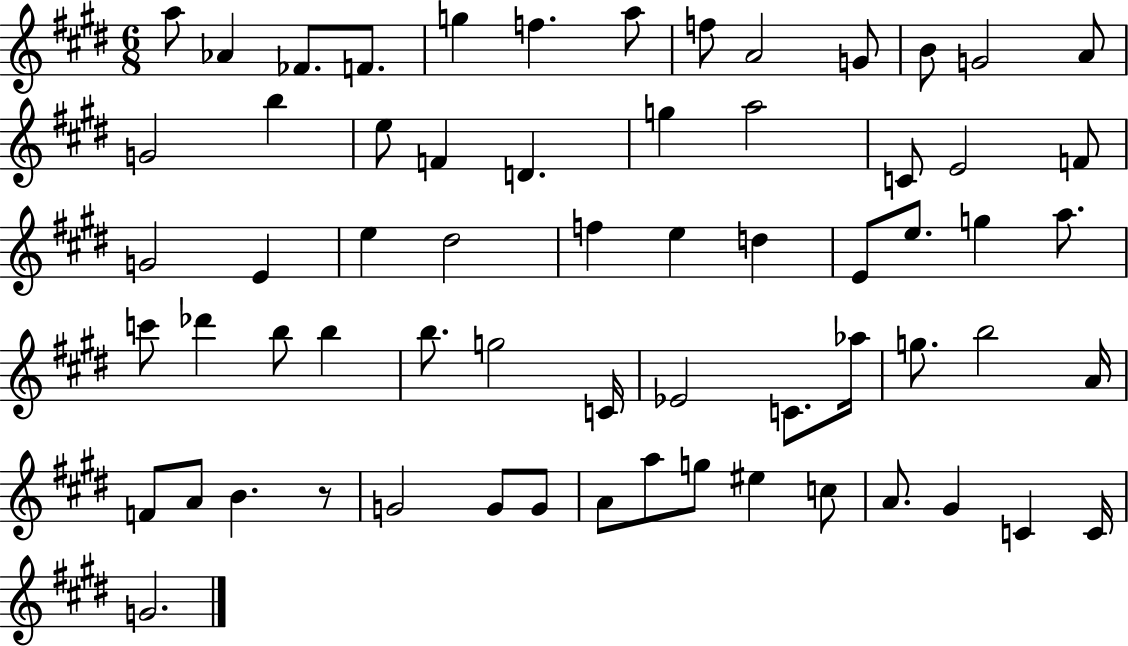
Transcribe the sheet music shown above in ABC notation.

X:1
T:
M:6/8
L:1/8
K:E
a _A2 _F3/2 =F3/2 | =g2 =f3 a | =f A4 =G | B =G4 A |
=G4 b2 | e =F2 =D3 | =g2 a4 | =C E4 =F |
=G4 E2 | e2 d4 | =f2 e2 =d2 | E e3/2 =g2 a3/2 |
=c' _d'2 b b2 | b3/2 =g4 =C/2 | _E4 =C3/2 _a/2 | =g3/2 b4 A/2 |
=F A B3 z | =G4 =G =G | A a =g ^e2 =c | A3/2 G2 =C2 =C/2 |
=G6 |]